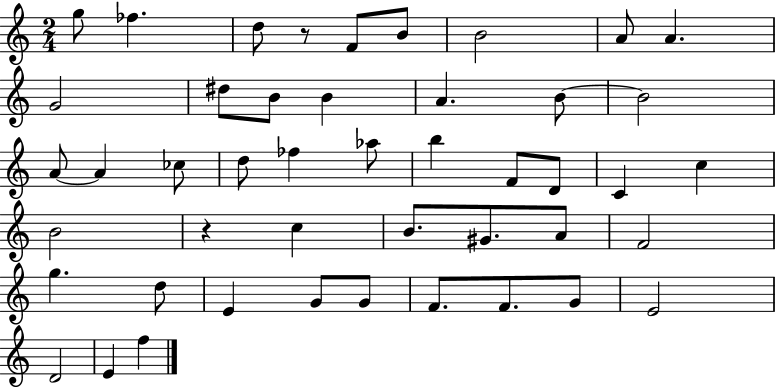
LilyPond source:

{
  \clef treble
  \numericTimeSignature
  \time 2/4
  \key c \major
  g''8 fes''4. | d''8 r8 f'8 b'8 | b'2 | a'8 a'4. | \break g'2 | dis''8 b'8 b'4 | a'4. b'8~ | b'2 | \break a'8~ a'4 ces''8 | d''8 fes''4 aes''8 | b''4 f'8 d'8 | c'4 c''4 | \break b'2 | r4 c''4 | b'8. gis'8. a'8 | f'2 | \break g''4. d''8 | e'4 g'8 g'8 | f'8. f'8. g'8 | e'2 | \break d'2 | e'4 f''4 | \bar "|."
}